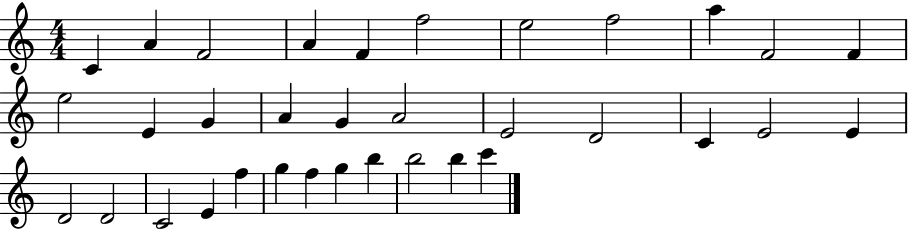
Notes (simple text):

C4/q A4/q F4/h A4/q F4/q F5/h E5/h F5/h A5/q F4/h F4/q E5/h E4/q G4/q A4/q G4/q A4/h E4/h D4/h C4/q E4/h E4/q D4/h D4/h C4/h E4/q F5/q G5/q F5/q G5/q B5/q B5/h B5/q C6/q